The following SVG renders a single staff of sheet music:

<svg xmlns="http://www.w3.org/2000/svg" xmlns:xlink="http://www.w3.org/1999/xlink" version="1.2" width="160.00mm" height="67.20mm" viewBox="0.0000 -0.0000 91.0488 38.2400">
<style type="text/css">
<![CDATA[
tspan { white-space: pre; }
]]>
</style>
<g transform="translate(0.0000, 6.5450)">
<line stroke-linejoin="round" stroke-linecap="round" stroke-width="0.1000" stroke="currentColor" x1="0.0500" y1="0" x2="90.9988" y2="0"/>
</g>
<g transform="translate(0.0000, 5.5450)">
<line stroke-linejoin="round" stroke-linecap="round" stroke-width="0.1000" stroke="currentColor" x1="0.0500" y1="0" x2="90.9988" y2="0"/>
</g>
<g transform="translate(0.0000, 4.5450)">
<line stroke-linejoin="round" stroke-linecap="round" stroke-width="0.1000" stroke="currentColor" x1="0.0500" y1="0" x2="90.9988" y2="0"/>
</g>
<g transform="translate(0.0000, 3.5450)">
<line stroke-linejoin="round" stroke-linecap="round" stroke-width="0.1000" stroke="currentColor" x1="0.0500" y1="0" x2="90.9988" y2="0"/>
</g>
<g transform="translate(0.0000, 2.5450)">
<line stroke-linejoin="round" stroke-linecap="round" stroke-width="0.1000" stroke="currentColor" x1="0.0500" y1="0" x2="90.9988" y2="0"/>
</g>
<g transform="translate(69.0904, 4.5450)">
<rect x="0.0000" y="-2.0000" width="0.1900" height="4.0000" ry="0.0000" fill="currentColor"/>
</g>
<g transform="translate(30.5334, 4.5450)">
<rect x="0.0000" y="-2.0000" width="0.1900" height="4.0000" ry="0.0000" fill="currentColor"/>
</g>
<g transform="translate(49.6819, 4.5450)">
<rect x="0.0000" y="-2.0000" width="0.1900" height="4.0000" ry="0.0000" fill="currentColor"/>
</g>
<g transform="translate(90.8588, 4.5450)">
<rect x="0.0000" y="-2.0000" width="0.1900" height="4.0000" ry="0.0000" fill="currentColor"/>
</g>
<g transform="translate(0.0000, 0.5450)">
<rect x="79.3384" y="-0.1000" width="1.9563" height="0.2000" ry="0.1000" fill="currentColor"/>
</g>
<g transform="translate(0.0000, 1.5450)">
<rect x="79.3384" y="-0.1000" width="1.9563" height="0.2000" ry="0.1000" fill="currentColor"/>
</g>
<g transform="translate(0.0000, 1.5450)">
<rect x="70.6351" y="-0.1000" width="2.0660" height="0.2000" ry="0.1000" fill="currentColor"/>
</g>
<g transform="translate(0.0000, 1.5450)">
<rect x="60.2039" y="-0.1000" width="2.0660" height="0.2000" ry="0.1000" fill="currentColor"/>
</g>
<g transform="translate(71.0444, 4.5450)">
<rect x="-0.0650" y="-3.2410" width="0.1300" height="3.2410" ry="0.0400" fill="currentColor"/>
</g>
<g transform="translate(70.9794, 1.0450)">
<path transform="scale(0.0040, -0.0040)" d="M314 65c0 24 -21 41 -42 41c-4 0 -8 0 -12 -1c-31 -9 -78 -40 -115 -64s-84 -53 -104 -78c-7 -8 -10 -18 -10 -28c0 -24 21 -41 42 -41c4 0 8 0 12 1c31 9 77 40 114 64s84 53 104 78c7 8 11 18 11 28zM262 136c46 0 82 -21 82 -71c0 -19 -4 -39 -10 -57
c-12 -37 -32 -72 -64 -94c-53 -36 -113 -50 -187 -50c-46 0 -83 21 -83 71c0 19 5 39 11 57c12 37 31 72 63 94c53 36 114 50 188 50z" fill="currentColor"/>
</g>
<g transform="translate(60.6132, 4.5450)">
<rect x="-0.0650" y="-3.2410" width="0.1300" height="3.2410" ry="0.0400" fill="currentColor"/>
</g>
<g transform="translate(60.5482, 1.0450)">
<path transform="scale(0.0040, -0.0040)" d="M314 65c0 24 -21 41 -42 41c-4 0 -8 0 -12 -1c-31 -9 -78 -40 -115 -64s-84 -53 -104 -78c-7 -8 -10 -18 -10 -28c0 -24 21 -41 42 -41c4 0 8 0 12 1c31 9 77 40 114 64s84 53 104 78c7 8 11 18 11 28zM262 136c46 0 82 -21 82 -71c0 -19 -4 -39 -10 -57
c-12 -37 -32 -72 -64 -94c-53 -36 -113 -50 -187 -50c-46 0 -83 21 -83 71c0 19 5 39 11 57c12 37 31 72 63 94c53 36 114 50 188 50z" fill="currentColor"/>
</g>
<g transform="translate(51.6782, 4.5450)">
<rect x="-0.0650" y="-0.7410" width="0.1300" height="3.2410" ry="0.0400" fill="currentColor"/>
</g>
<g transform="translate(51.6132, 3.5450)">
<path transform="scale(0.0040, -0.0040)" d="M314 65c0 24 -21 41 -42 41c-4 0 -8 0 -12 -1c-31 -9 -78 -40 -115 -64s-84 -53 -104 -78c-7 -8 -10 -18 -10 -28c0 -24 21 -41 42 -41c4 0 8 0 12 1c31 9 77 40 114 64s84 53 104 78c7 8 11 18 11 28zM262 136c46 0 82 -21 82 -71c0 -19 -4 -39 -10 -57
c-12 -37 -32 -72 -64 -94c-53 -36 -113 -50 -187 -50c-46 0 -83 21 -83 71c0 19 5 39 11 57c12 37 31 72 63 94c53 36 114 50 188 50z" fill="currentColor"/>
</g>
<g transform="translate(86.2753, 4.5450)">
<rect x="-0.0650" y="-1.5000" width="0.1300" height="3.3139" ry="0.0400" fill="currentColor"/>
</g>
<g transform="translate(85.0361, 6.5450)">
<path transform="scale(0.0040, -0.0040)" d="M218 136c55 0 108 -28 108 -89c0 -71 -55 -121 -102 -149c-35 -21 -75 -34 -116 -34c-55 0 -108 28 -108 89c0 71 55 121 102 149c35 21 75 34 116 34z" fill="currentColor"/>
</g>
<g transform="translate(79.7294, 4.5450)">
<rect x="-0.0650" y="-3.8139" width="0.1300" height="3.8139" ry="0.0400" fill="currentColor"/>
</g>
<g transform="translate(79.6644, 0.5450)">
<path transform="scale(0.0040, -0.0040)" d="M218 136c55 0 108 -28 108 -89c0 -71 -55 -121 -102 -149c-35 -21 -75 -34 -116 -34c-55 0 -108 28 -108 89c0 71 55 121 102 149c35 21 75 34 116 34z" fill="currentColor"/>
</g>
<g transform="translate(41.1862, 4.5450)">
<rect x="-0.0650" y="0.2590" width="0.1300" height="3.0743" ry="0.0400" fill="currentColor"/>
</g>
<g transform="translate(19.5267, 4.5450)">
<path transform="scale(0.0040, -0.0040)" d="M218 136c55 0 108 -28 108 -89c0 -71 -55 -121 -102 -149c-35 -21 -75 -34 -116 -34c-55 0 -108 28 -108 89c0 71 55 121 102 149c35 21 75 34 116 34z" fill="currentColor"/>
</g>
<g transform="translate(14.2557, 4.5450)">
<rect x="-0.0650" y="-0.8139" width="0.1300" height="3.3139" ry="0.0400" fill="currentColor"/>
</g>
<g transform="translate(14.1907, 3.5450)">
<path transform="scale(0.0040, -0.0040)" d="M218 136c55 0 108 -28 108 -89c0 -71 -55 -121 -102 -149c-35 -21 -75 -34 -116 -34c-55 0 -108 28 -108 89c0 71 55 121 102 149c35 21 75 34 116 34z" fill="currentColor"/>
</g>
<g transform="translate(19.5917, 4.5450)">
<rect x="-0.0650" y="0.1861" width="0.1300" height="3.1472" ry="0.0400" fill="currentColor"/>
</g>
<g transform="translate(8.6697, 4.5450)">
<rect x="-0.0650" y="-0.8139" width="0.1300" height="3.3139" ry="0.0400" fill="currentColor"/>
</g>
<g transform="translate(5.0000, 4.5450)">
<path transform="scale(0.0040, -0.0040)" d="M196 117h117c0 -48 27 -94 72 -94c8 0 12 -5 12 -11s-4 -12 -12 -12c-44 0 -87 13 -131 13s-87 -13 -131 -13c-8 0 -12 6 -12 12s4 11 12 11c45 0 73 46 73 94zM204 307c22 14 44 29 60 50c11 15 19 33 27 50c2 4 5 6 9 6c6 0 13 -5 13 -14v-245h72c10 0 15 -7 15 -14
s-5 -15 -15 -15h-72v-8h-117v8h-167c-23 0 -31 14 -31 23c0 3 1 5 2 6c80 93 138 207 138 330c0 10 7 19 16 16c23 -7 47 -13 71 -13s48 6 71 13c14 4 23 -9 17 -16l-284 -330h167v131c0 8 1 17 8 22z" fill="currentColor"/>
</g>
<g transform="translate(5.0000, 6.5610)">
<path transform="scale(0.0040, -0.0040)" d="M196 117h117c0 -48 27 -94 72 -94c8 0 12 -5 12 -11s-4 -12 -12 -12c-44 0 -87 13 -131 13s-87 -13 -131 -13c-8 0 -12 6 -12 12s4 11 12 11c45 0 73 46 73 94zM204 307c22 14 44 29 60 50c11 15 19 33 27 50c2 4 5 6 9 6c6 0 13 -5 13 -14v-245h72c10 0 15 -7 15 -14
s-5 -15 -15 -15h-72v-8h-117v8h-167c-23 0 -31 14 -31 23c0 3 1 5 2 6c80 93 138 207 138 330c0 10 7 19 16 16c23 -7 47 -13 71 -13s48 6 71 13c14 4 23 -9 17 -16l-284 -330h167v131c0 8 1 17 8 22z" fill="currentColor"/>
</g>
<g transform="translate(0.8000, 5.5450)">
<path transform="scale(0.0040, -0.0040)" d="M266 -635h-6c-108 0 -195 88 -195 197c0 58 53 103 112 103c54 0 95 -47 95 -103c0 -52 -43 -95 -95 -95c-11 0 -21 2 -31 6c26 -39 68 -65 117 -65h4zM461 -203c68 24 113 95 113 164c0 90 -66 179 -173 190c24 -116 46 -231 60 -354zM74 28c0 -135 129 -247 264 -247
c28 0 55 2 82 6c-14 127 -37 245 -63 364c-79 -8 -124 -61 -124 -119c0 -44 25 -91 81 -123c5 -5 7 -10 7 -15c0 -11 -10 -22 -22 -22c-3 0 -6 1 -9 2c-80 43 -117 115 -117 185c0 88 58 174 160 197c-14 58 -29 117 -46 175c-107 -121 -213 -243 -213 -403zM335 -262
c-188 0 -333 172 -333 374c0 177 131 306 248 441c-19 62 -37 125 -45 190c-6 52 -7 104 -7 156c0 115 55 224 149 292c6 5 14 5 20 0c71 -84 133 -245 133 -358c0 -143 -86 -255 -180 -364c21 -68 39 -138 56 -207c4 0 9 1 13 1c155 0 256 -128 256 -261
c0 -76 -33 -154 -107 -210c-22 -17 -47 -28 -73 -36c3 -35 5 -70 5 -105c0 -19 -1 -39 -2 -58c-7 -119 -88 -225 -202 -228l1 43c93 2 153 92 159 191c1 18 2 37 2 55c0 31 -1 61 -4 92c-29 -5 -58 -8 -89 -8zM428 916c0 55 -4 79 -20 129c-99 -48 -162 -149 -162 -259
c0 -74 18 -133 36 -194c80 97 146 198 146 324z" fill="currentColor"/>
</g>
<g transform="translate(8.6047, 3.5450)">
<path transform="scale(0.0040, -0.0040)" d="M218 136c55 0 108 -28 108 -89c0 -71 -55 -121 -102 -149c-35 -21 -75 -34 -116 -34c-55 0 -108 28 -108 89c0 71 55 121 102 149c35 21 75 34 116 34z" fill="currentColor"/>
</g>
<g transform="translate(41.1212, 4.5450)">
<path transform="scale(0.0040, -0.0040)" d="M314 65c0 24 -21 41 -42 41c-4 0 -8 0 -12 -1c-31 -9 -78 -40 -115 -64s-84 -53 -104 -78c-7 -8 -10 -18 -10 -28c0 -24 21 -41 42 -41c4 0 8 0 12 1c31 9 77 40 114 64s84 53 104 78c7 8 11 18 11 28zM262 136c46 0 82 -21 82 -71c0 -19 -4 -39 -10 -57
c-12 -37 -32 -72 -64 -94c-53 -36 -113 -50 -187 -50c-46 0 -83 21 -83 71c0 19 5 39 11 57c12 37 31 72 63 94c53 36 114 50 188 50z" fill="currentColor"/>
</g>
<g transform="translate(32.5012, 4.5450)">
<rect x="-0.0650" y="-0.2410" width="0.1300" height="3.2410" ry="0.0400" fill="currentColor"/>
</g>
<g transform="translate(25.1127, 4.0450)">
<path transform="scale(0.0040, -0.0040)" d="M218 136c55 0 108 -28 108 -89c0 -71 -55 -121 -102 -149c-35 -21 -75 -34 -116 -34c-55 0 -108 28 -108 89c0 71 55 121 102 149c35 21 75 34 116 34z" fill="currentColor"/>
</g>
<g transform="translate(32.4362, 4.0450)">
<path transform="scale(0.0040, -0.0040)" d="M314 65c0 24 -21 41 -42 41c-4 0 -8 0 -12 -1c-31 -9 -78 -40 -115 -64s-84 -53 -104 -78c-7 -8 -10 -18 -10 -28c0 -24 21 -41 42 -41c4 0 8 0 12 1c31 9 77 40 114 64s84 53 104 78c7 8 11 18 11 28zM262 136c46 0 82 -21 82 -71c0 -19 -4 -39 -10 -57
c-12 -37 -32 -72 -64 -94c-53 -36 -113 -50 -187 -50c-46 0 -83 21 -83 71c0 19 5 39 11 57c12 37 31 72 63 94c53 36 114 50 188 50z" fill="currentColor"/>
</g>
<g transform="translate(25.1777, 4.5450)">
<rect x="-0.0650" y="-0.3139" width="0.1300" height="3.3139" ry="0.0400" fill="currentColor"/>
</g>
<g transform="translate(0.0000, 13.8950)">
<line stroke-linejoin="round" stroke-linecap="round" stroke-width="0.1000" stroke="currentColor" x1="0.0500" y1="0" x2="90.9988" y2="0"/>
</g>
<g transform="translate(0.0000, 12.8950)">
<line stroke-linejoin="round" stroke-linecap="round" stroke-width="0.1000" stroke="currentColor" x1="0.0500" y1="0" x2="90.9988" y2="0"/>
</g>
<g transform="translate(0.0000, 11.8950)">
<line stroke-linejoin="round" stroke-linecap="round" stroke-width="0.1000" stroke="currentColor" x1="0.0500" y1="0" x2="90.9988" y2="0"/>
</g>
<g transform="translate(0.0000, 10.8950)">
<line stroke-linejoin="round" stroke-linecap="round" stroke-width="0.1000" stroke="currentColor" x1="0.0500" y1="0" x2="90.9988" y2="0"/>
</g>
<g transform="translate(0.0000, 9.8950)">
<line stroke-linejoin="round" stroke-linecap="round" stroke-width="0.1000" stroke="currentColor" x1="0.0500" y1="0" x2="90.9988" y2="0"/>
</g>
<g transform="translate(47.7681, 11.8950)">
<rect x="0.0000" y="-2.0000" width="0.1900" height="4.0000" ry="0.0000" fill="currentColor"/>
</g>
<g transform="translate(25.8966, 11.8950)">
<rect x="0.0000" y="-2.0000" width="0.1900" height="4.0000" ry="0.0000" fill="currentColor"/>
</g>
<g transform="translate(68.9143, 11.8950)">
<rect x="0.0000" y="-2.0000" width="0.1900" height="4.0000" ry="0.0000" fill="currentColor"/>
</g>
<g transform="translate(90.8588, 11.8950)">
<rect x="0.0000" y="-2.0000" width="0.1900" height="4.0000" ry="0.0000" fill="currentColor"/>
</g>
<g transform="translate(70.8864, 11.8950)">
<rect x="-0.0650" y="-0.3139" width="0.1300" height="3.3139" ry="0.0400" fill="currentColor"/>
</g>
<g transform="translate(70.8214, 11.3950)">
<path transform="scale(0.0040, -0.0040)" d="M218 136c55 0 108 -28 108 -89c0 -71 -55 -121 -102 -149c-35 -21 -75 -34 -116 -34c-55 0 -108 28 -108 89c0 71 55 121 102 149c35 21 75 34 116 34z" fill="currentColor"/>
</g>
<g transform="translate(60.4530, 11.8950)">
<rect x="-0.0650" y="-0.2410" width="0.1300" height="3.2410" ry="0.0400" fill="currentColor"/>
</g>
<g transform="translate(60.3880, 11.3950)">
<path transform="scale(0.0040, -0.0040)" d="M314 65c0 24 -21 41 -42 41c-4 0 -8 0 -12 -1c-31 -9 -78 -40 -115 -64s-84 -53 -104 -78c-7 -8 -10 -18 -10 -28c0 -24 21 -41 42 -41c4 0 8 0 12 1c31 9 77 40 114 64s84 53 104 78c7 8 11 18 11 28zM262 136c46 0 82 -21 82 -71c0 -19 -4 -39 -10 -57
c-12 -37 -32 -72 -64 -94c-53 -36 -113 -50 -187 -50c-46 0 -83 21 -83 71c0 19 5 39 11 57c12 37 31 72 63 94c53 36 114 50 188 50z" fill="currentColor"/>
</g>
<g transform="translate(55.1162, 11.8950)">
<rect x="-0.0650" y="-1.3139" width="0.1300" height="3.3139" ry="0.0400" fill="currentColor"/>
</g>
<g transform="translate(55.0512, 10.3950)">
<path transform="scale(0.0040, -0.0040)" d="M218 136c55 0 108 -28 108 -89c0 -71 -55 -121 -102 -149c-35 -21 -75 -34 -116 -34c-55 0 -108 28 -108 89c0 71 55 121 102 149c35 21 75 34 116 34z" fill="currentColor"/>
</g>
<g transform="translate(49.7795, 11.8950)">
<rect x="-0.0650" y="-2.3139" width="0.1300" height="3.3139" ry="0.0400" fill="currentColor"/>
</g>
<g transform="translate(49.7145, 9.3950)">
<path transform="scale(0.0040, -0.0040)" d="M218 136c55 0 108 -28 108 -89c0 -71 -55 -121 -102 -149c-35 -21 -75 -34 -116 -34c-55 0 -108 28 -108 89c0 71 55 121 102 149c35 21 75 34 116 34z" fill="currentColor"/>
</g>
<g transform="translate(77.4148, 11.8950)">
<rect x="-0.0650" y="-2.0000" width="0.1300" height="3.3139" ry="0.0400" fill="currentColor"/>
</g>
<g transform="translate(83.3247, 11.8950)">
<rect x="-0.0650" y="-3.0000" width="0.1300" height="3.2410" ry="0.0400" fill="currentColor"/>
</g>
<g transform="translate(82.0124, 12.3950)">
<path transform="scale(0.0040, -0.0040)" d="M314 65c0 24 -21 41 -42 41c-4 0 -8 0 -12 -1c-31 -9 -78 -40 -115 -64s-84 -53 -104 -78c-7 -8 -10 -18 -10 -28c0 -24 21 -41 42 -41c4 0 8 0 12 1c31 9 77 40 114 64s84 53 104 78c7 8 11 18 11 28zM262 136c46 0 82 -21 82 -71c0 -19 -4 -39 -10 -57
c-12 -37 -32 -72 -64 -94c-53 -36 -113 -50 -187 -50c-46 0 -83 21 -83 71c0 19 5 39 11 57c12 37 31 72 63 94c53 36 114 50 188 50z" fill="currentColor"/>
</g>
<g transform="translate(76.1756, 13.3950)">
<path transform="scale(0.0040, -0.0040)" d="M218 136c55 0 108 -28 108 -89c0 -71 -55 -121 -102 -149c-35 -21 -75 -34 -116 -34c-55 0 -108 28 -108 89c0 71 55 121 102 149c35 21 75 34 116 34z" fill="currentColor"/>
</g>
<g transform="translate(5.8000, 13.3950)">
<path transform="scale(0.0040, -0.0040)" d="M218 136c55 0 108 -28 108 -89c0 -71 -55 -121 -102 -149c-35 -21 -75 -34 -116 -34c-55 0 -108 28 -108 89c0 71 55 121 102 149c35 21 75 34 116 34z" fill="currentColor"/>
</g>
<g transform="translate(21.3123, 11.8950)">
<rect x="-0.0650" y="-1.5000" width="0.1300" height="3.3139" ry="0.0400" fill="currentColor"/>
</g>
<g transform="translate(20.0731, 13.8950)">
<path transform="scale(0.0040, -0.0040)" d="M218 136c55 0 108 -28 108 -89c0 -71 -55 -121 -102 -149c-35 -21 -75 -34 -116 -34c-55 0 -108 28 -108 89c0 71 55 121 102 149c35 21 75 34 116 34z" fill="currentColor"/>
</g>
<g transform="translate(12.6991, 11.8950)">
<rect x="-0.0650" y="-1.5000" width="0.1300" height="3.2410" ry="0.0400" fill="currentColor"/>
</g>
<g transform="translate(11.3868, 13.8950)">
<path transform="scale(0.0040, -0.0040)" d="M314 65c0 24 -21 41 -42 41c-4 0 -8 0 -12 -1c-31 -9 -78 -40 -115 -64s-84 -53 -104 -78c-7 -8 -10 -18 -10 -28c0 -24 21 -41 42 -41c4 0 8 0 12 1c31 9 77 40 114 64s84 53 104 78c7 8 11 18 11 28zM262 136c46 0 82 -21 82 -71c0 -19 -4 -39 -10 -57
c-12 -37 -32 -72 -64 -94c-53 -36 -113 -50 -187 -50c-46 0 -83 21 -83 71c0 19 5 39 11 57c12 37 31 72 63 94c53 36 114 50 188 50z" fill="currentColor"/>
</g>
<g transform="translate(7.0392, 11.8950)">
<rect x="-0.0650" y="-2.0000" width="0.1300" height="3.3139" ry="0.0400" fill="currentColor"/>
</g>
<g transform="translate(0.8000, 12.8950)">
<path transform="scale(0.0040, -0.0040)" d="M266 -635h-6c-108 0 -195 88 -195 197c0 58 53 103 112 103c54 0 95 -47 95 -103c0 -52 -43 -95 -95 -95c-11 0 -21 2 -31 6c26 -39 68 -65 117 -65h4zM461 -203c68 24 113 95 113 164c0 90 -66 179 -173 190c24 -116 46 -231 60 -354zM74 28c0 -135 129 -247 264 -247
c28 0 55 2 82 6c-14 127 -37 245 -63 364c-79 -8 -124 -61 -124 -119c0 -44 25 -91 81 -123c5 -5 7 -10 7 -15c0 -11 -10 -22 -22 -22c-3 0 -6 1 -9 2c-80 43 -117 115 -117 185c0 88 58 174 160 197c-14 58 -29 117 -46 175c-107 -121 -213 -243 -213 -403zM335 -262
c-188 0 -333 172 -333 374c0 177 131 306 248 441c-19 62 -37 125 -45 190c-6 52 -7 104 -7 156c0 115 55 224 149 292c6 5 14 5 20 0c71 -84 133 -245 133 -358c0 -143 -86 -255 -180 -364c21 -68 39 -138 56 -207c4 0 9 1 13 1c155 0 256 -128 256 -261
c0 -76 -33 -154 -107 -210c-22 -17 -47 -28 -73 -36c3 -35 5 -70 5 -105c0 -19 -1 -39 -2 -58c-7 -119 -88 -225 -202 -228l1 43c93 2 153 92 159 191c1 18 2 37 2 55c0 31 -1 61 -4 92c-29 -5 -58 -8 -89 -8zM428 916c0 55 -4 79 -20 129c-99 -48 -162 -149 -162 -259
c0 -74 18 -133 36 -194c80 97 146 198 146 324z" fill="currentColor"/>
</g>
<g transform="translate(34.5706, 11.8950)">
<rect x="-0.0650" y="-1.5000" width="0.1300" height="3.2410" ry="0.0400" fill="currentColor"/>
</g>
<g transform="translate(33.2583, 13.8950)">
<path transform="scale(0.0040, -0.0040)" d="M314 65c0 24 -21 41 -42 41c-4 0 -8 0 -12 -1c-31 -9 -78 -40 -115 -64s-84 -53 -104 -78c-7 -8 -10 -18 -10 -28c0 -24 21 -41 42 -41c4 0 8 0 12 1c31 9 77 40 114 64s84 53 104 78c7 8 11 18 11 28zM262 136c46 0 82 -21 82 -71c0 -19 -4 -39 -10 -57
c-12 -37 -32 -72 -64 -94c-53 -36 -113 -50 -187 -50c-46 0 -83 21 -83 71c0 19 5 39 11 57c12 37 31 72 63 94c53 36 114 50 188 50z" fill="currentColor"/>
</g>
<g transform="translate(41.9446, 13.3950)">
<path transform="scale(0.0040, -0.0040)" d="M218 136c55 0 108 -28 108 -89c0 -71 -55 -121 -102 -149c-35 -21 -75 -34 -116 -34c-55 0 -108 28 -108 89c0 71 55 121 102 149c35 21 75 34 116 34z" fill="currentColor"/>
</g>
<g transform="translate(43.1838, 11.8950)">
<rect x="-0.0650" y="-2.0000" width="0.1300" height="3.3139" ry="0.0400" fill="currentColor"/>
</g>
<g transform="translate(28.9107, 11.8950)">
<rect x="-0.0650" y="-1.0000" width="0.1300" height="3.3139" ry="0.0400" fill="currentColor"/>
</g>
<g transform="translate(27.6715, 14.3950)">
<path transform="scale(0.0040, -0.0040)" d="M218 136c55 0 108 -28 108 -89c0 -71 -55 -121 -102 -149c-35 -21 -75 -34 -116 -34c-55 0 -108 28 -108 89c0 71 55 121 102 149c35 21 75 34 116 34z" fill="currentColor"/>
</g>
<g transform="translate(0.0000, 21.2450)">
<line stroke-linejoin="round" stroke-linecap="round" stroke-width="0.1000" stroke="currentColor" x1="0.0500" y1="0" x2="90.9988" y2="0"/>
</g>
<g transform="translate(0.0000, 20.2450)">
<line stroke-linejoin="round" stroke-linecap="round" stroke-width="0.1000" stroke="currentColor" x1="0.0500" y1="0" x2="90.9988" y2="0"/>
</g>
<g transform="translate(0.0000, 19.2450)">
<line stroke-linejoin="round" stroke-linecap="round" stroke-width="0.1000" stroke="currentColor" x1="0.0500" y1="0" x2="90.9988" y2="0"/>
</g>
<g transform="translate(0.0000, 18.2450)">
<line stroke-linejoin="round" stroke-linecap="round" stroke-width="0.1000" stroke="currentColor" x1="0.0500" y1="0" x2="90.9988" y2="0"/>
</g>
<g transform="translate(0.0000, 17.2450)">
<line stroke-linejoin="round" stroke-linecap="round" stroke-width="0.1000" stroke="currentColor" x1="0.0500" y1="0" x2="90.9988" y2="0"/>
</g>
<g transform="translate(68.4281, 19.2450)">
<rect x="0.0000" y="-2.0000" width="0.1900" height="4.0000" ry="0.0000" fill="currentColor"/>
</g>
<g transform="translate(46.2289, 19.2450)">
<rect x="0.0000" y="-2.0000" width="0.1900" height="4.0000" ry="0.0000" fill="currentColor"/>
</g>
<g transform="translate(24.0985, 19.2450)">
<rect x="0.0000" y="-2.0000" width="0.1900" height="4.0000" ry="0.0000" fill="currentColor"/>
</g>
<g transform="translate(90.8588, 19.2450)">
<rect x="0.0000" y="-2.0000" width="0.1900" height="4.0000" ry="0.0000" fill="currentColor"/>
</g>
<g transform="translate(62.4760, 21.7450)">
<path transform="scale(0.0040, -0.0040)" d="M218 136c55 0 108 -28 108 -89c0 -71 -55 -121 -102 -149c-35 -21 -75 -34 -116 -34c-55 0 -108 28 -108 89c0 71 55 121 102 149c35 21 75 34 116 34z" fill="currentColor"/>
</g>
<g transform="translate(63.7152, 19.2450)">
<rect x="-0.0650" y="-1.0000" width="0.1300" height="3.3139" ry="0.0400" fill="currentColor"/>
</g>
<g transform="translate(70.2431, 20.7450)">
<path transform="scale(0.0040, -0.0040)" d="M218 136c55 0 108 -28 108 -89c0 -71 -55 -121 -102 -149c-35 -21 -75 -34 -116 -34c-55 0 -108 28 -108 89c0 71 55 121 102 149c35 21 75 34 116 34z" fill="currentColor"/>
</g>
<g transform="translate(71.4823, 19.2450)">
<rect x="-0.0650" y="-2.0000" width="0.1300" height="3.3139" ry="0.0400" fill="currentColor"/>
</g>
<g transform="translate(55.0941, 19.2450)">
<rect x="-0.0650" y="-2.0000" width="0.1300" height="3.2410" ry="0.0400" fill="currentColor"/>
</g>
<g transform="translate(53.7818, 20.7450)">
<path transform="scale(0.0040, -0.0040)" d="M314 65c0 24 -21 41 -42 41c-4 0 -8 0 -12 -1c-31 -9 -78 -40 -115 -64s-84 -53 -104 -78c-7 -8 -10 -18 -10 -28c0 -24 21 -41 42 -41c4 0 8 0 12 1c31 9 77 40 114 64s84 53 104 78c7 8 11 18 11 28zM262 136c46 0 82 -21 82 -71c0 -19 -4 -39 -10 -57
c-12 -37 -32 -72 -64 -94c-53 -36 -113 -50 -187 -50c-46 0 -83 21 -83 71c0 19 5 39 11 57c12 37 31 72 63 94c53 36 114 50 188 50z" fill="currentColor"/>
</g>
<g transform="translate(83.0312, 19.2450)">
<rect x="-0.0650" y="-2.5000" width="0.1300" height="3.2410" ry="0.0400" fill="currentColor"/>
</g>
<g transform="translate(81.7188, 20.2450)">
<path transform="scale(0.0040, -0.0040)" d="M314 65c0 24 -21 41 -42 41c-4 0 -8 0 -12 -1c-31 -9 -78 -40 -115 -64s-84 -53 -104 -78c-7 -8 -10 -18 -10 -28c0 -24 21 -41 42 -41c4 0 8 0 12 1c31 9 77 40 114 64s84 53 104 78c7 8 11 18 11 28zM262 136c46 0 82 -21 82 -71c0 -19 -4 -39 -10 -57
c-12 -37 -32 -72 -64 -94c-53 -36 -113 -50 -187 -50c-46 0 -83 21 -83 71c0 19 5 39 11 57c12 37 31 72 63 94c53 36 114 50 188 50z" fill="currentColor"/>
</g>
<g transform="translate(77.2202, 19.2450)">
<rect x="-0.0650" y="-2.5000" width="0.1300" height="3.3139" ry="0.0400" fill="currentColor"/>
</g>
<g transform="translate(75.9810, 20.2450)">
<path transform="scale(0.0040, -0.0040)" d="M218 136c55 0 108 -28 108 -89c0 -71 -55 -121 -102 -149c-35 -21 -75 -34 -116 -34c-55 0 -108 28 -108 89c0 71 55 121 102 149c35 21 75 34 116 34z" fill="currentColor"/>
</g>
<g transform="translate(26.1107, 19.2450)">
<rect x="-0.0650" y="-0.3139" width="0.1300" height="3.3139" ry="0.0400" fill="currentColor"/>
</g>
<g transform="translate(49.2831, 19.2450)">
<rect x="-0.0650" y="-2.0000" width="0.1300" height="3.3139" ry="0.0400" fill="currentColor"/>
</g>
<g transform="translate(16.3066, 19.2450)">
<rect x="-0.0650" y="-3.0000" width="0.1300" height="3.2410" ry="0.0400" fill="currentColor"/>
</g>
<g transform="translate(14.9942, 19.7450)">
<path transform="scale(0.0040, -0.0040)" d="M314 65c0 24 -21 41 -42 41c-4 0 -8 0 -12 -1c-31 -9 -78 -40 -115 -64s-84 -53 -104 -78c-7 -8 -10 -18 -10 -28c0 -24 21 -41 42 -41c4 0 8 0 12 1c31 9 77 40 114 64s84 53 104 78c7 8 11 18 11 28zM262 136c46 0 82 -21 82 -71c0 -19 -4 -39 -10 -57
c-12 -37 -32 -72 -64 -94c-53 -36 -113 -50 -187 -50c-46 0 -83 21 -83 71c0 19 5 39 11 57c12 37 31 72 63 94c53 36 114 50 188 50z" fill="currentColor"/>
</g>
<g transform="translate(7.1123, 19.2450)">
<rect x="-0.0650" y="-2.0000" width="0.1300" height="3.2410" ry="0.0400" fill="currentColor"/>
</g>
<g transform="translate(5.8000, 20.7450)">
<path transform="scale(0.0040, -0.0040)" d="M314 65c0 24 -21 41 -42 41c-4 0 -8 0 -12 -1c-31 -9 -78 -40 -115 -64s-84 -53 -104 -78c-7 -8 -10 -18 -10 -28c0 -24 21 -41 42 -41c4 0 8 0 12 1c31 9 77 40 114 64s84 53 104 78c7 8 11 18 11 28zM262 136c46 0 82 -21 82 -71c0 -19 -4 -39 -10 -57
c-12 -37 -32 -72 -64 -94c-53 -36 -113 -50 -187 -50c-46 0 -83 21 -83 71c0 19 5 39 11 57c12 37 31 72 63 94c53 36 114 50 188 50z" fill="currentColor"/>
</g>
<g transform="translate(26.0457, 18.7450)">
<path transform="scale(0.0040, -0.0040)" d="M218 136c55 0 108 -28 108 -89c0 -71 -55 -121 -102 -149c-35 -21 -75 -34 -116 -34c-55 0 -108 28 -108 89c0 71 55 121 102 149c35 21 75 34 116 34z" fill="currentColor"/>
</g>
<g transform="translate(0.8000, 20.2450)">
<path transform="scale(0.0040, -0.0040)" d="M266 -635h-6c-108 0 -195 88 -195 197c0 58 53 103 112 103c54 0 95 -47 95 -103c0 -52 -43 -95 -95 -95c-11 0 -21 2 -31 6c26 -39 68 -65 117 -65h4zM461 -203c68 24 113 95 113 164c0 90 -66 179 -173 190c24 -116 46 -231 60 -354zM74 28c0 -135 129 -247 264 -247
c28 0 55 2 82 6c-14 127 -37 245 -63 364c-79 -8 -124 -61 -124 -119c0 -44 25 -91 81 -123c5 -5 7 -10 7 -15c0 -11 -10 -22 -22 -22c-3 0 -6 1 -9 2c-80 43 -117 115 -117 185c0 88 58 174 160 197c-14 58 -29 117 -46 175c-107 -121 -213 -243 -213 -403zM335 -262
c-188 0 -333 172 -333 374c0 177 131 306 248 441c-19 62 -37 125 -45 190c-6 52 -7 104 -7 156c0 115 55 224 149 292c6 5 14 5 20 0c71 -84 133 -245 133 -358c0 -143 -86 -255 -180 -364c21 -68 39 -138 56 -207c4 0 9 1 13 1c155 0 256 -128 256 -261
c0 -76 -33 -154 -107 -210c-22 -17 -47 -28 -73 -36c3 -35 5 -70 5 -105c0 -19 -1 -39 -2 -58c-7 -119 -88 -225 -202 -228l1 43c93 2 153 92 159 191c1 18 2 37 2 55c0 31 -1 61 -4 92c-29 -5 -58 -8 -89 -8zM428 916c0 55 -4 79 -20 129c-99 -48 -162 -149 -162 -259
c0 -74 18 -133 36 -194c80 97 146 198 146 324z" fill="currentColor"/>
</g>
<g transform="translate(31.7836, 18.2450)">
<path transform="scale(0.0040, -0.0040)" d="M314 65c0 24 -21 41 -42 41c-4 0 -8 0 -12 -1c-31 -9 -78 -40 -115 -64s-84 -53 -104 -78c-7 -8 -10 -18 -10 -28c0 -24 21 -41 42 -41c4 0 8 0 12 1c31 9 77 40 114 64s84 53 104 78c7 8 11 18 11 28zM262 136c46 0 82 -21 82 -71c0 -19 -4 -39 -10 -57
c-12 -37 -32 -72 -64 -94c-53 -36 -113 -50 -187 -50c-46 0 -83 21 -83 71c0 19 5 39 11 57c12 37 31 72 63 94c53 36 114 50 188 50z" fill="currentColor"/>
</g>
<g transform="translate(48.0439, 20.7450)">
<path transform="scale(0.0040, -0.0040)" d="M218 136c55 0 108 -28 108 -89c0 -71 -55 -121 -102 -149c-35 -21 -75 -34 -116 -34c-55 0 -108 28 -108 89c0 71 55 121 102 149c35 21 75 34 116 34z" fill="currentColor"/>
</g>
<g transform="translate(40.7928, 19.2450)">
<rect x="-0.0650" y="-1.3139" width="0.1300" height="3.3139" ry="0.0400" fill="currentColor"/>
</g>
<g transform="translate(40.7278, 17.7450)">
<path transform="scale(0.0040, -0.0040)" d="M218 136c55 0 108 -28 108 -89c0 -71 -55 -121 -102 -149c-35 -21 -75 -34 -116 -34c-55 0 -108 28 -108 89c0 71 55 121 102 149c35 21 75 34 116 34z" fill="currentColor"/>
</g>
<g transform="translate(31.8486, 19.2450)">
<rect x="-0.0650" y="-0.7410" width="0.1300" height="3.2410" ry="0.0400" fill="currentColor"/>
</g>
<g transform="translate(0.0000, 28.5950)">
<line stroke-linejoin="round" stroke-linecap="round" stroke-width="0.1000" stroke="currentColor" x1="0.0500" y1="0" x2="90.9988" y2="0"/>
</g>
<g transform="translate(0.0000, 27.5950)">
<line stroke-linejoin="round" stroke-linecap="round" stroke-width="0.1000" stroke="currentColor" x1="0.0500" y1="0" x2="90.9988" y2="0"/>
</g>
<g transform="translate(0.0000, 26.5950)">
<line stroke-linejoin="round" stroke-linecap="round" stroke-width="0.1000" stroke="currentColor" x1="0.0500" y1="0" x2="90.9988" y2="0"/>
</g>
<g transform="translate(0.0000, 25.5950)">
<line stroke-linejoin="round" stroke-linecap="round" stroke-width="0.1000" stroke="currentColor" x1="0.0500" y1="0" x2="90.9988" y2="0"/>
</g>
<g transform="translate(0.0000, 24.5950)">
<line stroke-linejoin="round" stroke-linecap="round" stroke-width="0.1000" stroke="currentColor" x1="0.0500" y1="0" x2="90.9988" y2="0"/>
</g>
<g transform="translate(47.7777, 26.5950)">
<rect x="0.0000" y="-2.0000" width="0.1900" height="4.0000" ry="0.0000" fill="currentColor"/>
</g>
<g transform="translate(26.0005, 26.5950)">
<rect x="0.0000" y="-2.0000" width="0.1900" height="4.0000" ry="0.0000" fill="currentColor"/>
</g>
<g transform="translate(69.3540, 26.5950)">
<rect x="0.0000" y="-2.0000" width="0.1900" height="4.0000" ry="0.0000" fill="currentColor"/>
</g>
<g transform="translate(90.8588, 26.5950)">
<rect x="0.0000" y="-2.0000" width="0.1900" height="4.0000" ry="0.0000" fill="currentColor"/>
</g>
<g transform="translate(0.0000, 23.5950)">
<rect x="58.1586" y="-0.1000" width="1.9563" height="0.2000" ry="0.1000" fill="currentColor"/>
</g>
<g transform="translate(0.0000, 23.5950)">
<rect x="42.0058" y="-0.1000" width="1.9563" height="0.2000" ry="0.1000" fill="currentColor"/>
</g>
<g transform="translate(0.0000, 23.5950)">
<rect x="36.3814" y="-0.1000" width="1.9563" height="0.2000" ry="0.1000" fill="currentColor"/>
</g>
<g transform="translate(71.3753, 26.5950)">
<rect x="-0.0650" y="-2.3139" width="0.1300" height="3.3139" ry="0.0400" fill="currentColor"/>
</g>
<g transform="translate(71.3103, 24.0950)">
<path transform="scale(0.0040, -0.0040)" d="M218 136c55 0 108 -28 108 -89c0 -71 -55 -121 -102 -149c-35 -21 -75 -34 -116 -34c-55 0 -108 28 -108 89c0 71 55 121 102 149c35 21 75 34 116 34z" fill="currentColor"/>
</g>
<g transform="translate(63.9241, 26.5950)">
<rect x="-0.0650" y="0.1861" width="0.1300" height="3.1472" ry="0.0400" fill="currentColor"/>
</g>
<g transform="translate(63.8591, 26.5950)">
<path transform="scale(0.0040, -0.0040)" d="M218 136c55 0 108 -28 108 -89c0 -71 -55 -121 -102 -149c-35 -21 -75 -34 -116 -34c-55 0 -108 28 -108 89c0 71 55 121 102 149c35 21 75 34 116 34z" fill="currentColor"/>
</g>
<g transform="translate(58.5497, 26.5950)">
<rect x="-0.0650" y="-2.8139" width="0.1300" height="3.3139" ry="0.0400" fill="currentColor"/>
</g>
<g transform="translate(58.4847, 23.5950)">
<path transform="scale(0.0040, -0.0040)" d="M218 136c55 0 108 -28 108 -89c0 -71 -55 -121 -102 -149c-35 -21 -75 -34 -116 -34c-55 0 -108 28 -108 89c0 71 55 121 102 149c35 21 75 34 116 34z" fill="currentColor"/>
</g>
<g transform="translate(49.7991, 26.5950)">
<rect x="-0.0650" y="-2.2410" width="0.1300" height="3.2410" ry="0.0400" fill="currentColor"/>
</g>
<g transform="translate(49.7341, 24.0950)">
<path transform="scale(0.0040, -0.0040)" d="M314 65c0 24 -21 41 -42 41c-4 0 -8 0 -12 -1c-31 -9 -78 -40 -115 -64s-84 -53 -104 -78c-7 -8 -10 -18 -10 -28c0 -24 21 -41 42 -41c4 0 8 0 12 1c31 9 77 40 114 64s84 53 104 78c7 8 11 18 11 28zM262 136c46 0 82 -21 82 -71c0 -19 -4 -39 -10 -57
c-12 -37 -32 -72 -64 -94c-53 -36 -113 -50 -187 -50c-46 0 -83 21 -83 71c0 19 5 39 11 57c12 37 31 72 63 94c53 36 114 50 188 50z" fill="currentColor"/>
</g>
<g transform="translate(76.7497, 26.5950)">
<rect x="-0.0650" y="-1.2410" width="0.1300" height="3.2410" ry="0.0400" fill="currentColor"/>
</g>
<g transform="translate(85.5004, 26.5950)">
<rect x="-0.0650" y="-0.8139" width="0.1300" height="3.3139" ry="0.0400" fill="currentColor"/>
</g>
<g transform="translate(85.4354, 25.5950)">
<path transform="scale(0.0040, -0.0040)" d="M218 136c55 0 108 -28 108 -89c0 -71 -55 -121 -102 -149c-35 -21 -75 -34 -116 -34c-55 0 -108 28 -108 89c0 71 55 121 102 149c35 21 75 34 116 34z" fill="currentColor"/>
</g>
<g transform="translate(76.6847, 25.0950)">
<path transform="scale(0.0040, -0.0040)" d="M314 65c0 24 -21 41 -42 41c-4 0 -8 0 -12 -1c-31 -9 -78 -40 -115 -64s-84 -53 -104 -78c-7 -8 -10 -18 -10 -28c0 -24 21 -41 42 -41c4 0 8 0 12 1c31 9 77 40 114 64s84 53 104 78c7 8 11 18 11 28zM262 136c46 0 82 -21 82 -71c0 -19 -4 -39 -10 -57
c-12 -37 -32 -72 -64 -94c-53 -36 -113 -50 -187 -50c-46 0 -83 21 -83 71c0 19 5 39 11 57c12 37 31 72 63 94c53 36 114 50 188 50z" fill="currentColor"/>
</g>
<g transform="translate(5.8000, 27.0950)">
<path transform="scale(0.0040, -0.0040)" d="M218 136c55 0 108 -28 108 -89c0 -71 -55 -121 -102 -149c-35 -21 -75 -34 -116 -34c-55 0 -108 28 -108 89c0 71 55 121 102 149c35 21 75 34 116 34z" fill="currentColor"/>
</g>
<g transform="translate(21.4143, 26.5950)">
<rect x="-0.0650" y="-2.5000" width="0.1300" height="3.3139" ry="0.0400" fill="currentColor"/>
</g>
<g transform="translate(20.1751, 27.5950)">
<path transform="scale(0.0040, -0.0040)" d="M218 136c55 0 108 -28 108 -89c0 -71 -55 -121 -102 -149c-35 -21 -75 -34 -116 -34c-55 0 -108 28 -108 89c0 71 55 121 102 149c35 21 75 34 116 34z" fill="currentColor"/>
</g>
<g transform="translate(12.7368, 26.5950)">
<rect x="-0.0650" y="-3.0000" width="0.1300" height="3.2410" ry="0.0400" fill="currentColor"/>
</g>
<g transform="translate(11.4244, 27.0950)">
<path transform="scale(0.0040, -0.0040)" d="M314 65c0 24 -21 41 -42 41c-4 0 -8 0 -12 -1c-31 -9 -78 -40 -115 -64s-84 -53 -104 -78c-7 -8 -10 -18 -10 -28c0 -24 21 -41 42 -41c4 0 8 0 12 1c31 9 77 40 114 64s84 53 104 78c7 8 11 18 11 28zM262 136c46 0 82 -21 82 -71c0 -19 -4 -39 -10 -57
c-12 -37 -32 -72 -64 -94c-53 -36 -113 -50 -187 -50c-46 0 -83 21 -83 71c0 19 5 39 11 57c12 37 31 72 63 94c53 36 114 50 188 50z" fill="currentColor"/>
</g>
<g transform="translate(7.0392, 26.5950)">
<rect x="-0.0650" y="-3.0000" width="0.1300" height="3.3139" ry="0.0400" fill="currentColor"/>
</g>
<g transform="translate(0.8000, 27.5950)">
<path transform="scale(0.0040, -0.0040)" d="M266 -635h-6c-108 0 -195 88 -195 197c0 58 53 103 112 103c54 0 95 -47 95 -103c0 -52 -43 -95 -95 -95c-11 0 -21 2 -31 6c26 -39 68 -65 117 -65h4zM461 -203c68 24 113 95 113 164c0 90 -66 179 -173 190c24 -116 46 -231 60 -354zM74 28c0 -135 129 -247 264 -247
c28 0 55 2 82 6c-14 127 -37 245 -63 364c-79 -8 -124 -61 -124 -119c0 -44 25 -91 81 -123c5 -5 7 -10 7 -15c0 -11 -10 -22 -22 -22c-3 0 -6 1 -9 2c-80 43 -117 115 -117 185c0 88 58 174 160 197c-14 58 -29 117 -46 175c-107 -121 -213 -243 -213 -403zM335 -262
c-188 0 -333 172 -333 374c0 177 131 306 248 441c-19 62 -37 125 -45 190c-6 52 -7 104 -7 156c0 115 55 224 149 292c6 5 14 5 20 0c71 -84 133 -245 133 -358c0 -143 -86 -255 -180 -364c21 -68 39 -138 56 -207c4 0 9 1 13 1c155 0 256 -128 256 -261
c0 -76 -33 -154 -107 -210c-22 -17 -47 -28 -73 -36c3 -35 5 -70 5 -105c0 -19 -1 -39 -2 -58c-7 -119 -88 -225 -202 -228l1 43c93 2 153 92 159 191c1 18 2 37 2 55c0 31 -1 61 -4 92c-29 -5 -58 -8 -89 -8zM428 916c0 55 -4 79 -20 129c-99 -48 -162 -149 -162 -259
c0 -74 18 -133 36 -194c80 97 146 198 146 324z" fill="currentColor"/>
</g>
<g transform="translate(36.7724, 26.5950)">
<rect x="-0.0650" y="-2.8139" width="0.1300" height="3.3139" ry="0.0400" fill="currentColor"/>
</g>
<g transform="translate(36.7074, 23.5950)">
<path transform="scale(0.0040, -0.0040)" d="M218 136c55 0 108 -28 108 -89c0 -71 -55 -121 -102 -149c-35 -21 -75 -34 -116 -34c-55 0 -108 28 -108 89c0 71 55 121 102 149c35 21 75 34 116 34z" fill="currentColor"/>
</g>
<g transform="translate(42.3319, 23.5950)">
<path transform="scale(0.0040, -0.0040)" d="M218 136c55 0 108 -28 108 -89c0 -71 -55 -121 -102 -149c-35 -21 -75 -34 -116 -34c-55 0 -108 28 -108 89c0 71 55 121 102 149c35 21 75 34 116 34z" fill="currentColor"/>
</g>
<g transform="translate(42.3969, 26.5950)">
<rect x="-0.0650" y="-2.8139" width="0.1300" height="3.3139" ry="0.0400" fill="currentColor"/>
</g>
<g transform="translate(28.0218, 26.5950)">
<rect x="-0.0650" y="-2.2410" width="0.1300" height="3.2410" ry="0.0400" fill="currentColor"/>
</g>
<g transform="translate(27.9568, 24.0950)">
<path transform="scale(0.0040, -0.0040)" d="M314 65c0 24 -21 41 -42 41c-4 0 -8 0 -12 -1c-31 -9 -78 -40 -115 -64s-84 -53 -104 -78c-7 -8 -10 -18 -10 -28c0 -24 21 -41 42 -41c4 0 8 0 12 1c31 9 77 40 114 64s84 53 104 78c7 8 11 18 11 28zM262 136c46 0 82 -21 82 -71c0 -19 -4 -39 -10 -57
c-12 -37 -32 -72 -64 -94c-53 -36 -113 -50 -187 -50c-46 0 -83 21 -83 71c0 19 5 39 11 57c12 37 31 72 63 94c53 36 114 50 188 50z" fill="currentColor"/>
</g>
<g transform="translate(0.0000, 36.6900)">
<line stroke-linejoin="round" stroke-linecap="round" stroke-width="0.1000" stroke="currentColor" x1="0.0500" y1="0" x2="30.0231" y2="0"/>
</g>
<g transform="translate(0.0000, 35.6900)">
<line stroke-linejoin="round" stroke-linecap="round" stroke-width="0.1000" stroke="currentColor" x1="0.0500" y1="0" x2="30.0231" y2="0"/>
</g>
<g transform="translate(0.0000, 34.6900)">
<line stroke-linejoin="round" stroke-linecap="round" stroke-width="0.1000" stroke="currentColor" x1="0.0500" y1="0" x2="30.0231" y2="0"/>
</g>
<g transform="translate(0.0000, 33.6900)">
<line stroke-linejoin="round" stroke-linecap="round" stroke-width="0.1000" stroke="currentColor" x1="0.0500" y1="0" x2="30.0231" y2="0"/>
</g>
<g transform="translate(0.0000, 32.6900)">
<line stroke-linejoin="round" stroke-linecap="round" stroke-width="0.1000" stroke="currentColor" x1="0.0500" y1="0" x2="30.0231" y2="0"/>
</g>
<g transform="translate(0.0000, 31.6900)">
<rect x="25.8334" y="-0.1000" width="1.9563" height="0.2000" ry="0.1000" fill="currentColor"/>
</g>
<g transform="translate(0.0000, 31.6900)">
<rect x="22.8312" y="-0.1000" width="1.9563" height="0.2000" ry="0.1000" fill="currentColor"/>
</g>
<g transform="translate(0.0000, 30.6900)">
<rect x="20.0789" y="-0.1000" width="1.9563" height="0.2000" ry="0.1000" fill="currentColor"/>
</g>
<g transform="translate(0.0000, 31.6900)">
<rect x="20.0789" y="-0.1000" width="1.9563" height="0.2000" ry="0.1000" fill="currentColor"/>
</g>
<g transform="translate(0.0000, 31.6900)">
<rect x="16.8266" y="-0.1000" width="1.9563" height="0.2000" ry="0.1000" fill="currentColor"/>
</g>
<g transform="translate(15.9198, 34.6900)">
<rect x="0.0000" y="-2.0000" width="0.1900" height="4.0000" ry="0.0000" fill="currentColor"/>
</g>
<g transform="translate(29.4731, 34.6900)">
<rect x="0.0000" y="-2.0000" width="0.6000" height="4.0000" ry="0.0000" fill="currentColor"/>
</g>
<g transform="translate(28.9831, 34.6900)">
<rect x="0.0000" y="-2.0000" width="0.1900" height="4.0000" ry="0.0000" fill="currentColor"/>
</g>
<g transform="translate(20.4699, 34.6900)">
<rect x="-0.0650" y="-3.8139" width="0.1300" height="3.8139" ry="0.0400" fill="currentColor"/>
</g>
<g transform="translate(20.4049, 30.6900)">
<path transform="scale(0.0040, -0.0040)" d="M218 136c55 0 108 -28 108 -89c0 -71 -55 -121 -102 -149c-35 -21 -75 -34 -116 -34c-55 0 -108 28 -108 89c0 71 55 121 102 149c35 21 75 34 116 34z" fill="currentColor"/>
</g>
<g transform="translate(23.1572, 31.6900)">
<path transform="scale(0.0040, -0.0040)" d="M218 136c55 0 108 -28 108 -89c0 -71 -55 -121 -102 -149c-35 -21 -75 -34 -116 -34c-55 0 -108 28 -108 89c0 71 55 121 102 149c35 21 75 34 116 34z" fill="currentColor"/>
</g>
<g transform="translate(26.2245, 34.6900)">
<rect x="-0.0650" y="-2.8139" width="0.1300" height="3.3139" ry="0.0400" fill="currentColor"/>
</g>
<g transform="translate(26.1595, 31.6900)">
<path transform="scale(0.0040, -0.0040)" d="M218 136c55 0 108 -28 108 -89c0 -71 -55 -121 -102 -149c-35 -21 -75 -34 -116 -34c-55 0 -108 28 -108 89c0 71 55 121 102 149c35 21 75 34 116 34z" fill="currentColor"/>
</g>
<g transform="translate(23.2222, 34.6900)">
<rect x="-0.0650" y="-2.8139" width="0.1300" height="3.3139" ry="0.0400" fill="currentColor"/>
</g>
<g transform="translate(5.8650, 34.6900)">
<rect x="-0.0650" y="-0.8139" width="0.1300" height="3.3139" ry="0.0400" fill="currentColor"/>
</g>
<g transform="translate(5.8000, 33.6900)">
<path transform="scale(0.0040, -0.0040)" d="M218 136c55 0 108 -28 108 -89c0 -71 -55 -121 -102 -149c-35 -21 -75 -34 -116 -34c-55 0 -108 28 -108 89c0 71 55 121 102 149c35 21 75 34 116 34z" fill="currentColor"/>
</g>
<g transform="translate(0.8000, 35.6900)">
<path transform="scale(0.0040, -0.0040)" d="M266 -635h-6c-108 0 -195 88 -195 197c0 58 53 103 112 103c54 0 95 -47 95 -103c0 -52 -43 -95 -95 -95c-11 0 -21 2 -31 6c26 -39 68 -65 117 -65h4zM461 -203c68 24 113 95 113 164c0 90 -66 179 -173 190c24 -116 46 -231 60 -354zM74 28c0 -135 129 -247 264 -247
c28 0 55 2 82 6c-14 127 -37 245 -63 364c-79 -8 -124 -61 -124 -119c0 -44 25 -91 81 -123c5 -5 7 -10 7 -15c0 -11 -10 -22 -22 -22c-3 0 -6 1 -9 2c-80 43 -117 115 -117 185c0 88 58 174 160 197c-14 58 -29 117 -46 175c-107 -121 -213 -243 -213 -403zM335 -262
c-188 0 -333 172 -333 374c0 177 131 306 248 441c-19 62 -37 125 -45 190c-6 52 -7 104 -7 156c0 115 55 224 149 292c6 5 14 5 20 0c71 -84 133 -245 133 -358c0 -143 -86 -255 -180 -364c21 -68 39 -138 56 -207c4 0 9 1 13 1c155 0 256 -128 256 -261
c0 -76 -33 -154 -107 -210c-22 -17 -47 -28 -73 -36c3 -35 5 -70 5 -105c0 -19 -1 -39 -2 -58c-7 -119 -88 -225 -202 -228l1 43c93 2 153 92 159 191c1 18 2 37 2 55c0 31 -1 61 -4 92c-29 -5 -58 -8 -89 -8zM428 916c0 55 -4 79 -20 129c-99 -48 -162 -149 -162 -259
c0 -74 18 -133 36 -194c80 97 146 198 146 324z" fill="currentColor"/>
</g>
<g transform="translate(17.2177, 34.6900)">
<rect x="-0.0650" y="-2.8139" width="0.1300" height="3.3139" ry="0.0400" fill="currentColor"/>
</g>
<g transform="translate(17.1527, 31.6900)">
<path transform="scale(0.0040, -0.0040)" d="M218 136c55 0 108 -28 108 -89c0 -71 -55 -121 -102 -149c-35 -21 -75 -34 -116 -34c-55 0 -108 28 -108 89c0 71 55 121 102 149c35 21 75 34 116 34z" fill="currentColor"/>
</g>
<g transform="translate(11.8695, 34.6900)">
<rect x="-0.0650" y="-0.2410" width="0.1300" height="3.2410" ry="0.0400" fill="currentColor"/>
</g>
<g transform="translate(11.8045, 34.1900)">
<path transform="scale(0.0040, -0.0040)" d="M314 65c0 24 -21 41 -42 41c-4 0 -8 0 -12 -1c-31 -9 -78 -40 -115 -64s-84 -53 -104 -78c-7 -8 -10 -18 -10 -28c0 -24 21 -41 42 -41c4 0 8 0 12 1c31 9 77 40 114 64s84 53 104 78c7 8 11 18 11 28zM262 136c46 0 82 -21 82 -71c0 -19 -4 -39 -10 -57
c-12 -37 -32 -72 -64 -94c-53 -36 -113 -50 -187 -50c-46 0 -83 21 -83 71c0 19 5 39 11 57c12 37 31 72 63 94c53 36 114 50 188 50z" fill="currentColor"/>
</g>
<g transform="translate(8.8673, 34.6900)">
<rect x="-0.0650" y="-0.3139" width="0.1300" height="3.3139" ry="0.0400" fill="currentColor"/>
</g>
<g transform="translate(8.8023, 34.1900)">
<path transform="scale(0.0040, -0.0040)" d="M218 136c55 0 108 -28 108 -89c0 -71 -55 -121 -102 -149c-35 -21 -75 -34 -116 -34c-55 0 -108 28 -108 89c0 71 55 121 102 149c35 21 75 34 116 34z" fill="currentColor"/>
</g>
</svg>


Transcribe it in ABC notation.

X:1
T:
M:4/4
L:1/8
K:C
d2 d2 B2 c2 | c4 B4 | d4 b4 | b4 c'2 E2 |
F2 E4 E2 | D2 E4 F2 | g2 e2 c4 | c2 F2 A4 |
F4 A4 | c2 d4 e2 | F2 F4 D2 | F2 G2 G4 |
A2 A4 G2 | g4 a2 a2 | g4 a2 B2 | g2 e4 d2 |
d2 c2 c4 | a2 c'2 a2 a2 |]